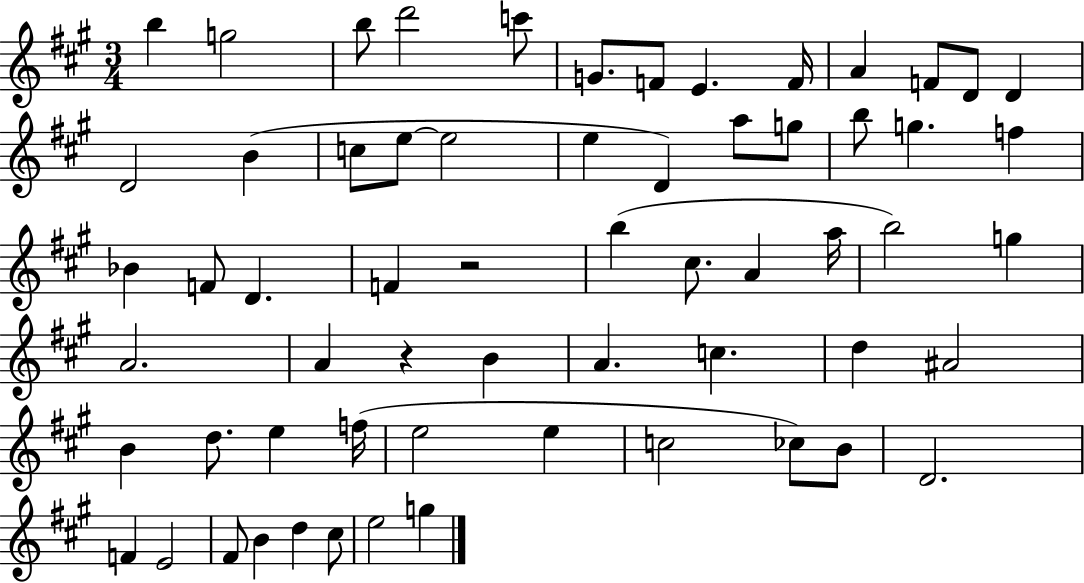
X:1
T:
M:3/4
L:1/8
K:A
b2 =g4 | b d'4 =c' | =G3/2 =F E3 =F/2 | A2 =F D D2 |
D4 (B2 | =c e- e4 | e2 D2) a =g | b =g3 =f2 |
_B2 =F D3 | =F2 z4 | (b2 c3/2 A2 a/2 | b4) =g2 |
A6 | A2 z2 B2 | A3 =c3 | d2 ^A4 |
B2 d3/2 e2 (=f/2 | e4 e2 | =c4 _c) B | D6 |
=F2 E4 | F B2 d2 c | e4 =g2 |]